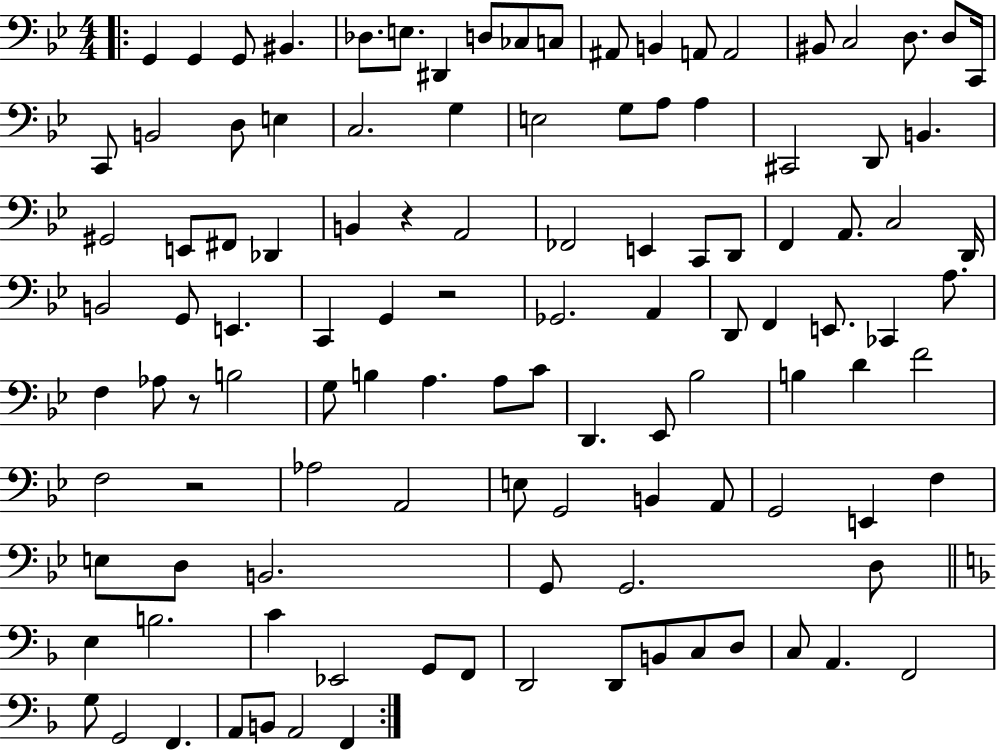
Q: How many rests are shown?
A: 4